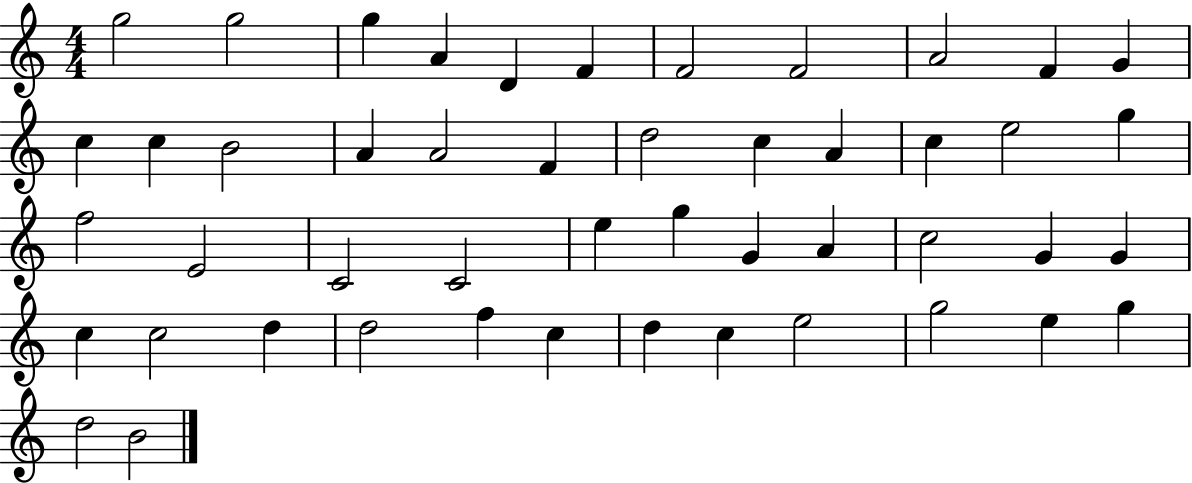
G5/h G5/h G5/q A4/q D4/q F4/q F4/h F4/h A4/h F4/q G4/q C5/q C5/q B4/h A4/q A4/h F4/q D5/h C5/q A4/q C5/q E5/h G5/q F5/h E4/h C4/h C4/h E5/q G5/q G4/q A4/q C5/h G4/q G4/q C5/q C5/h D5/q D5/h F5/q C5/q D5/q C5/q E5/h G5/h E5/q G5/q D5/h B4/h